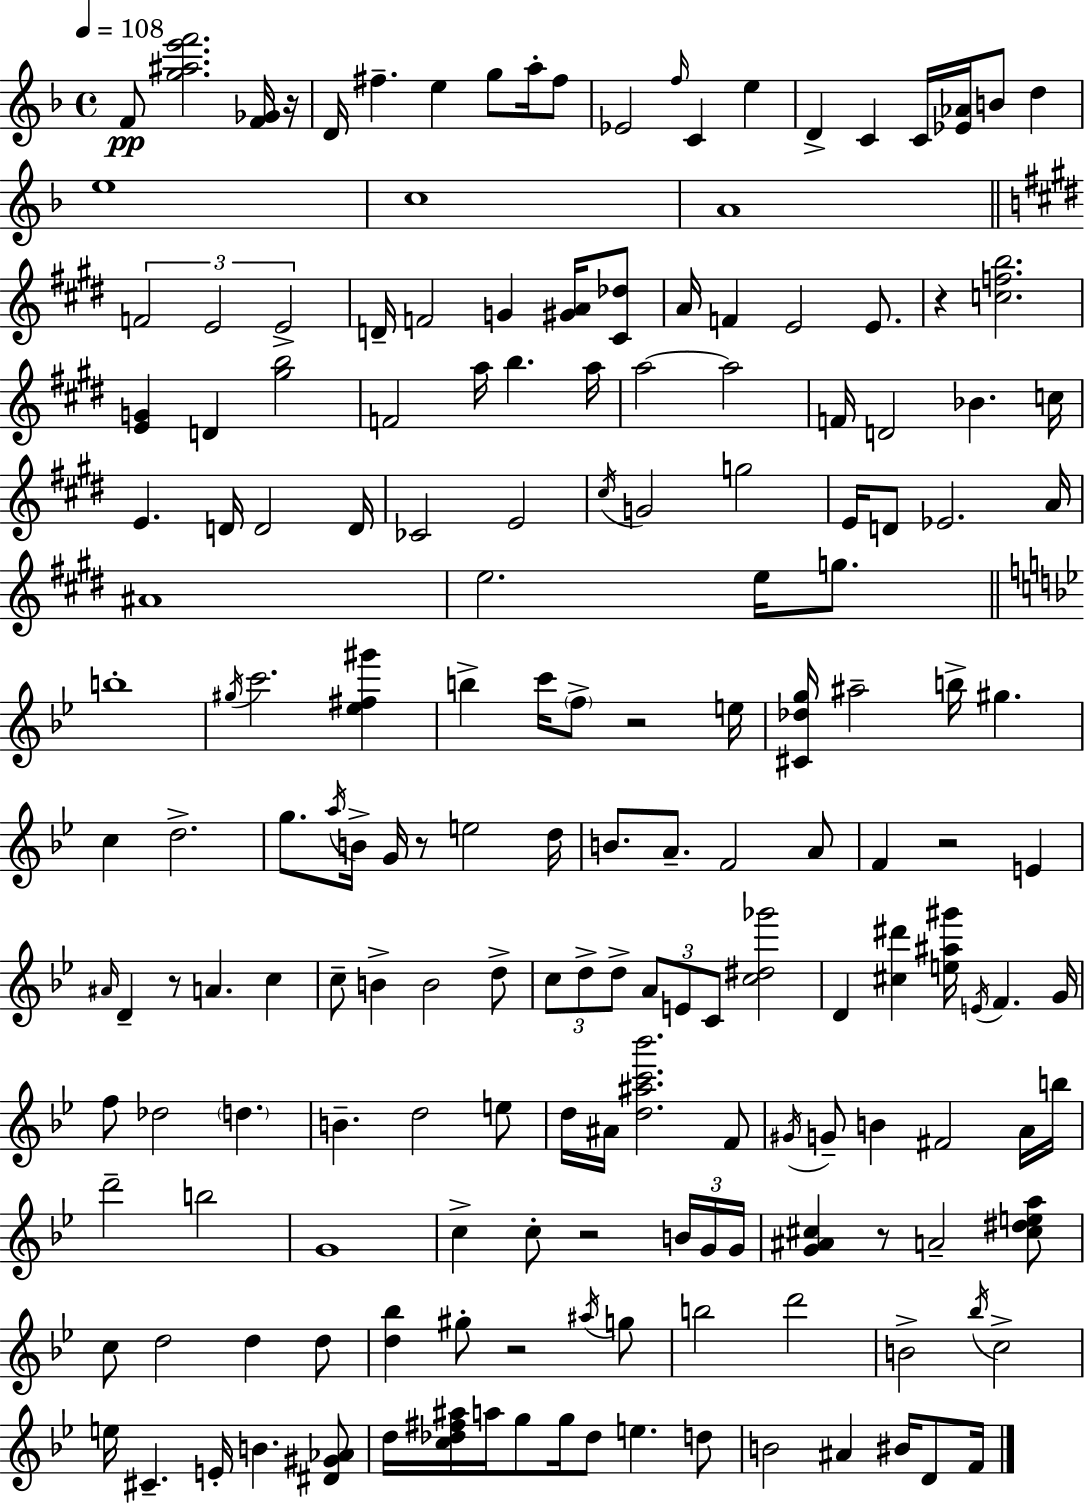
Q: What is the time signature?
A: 4/4